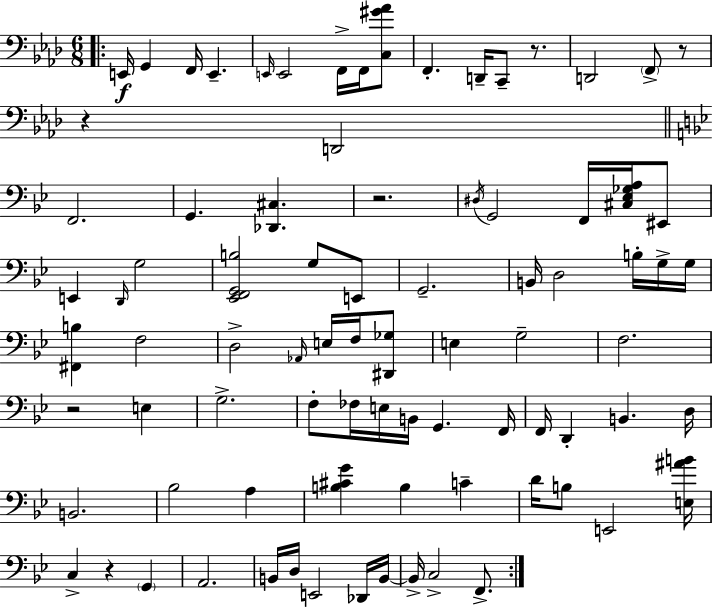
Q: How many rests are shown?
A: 6